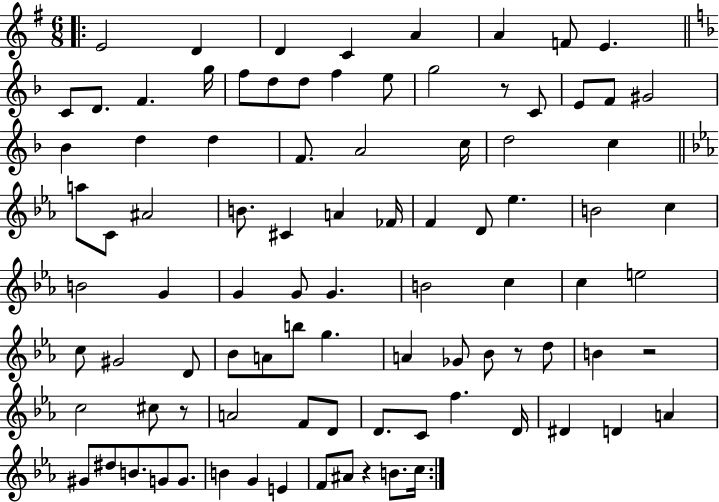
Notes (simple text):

E4/h D4/q D4/q C4/q A4/q A4/q F4/e E4/q. C4/e D4/e. F4/q. G5/s F5/e D5/e D5/e F5/q E5/e G5/h R/e C4/e E4/e F4/e G#4/h Bb4/q D5/q D5/q F4/e. A4/h C5/s D5/h C5/q A5/e C4/e A#4/h B4/e. C#4/q A4/q Fb4/s F4/q D4/e Eb5/q. B4/h C5/q B4/h G4/q G4/q G4/e G4/q. B4/h C5/q C5/q E5/h C5/e G#4/h D4/e Bb4/e A4/e B5/e G5/q. A4/q Gb4/e Bb4/e R/e D5/e B4/q R/h C5/h C#5/e R/e A4/h F4/e D4/e D4/e. C4/e F5/q. D4/s D#4/q D4/q A4/q G#4/e D#5/e B4/e. G4/e G4/e. B4/q G4/q E4/q F4/e A#4/e R/q B4/e. C5/s